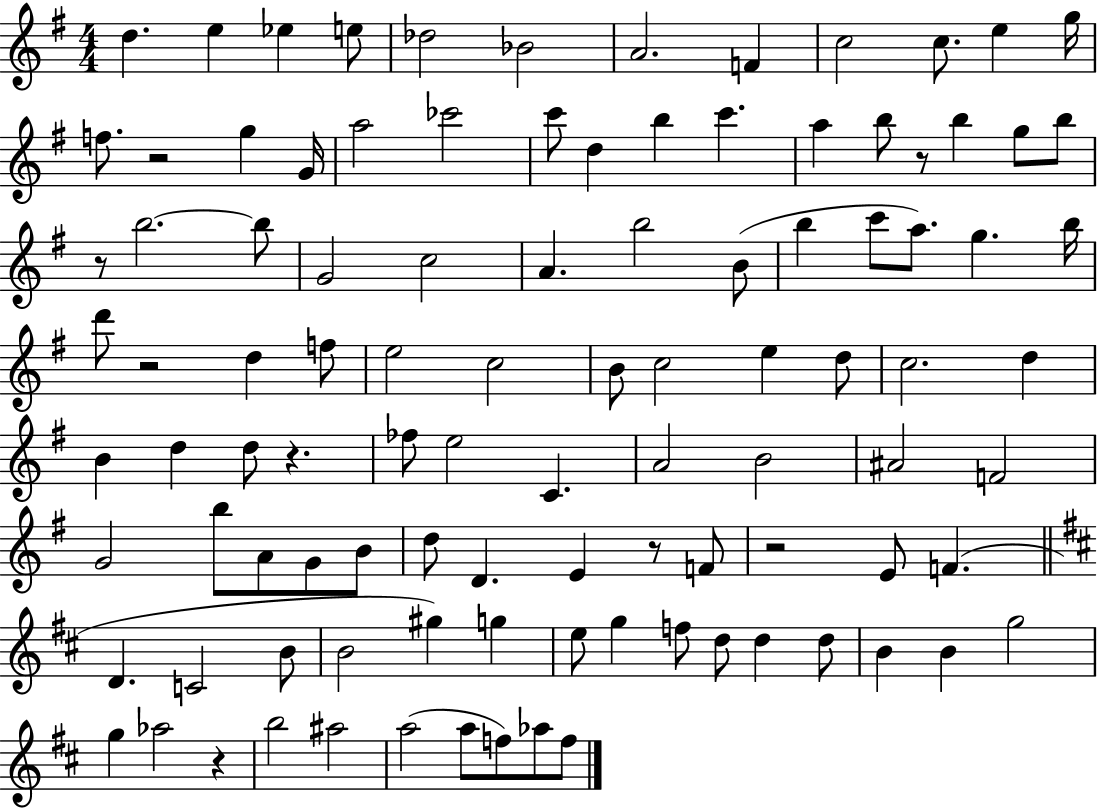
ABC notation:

X:1
T:
M:4/4
L:1/8
K:G
d3 e2 _e2 =e | _d4 _B4 | A6 =F2 | c4 c3/2 e2 g/2 |
=f3/2 z4 g2 G/2 | a4 _c'4 | c' d2 b2 c'3 | a2 b z b2 g b |
z b6- b | G4 c4 | A3 b4 (B | b2 c' a3/2) g3 b/2 |
d' z4 d2 =f | e4 c4 | B c4 e2 d | c6 d2 |
B2 d2 d z3 | _f e4 C3 | A4 B4 | ^A4 =F4 |
G4 b A G B | d D3 E2 z =F | z4 E (=F3 ||
K:D
D3 =C4 B | B4 ^g2) =g2 | e g2 =f d d2 d | B2 B2 g4 |
g2 _a4 z2 | b4 ^a4 | (a4 a =f) _a =f |]